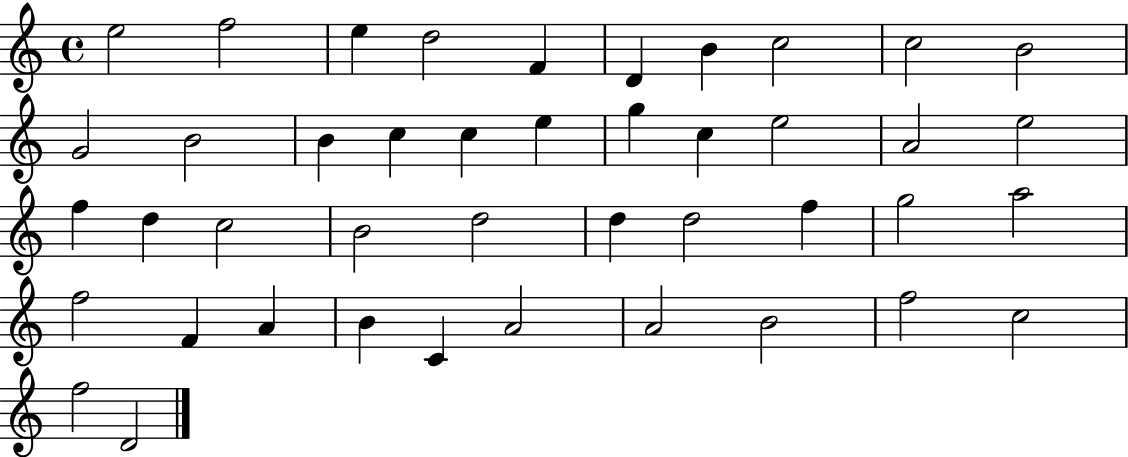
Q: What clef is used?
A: treble